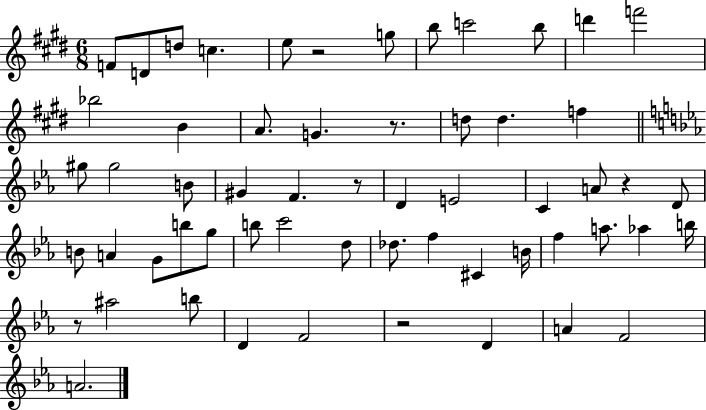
F4/e D4/e D5/e C5/q. E5/e R/h G5/e B5/e C6/h B5/e D6/q F6/h Bb5/h B4/q A4/e. G4/q. R/e. D5/e D5/q. F5/q G#5/e G#5/h B4/e G#4/q F4/q. R/e D4/q E4/h C4/q A4/e R/q D4/e B4/e A4/q G4/e B5/e G5/e B5/e C6/h D5/e Db5/e. F5/q C#4/q B4/s F5/q A5/e. Ab5/q B5/s R/e A#5/h B5/e D4/q F4/h R/h D4/q A4/q F4/h A4/h.